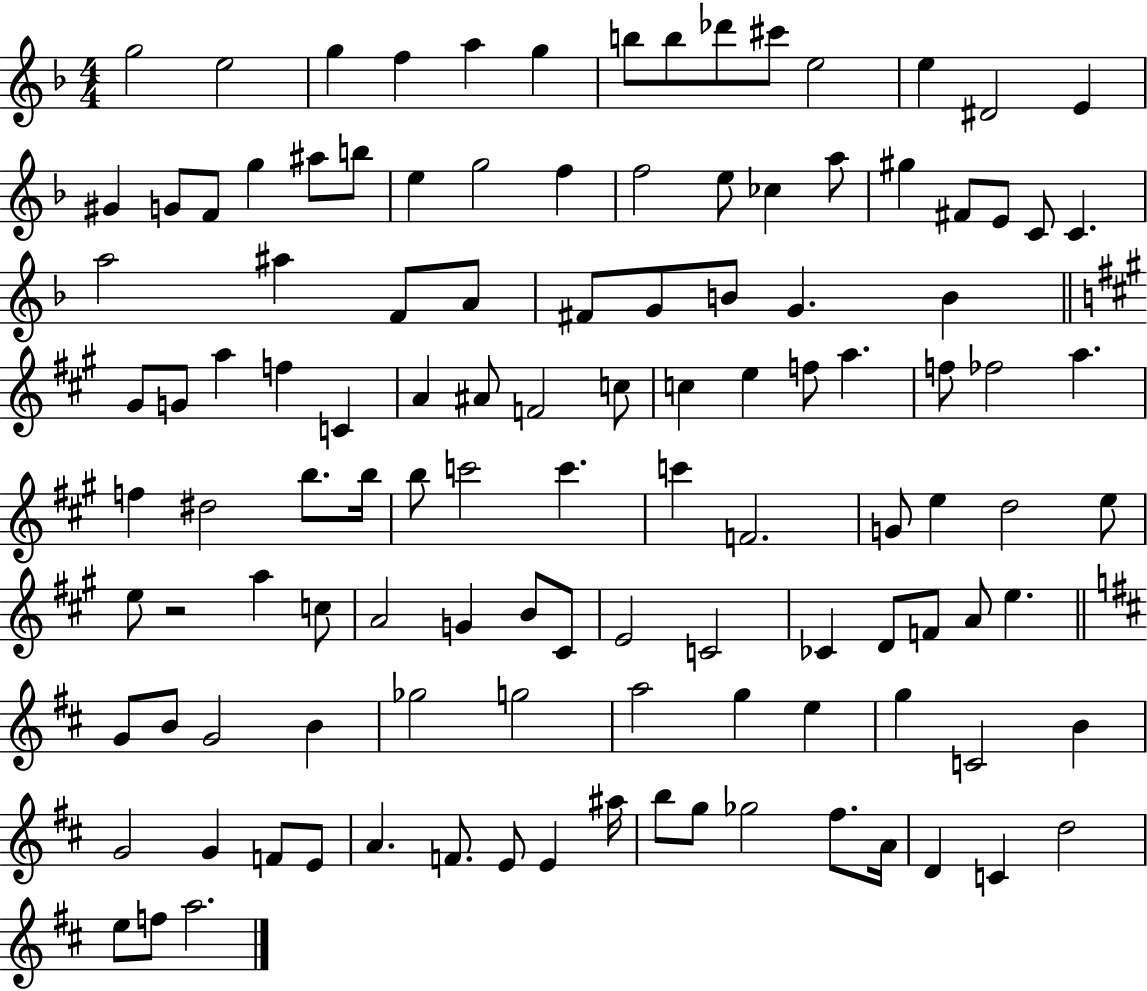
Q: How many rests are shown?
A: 1